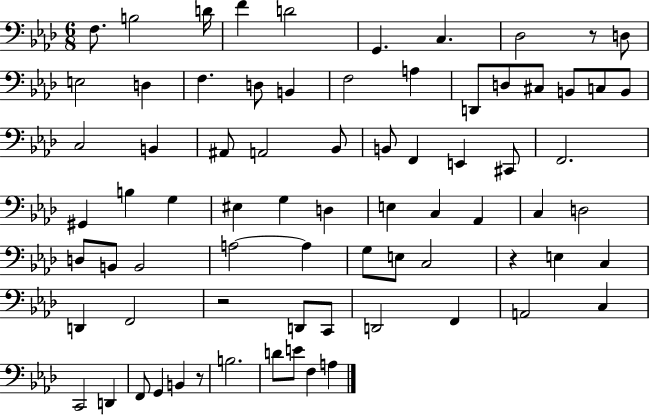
X:1
T:
M:6/8
L:1/8
K:Ab clef=bass
F,3/2 =B,4 =D/2 | F2 =D4 | G,,3 C,3 | D,4 z =D, |
=E,4 =D,2 | F,3 =D, =B,,2 | F,4 =A,2 | =D,, =D, ^C, =B,, =C, =B,, |
C,4 =B,,2 | ^A,, =A,,4 B,, | =B,, F,,2 =E,,2 ^C,, | F,,6 |
^G,,2 =B,2 =G,2 | ^E,2 G,2 =D,2 | =E,2 C,2 A,,2 | C,2 =D,4 |
=D, =B,, =B,,4 | =A,4- =A,2 | G, =E, C,4 | z2 =E,2 C,2 |
=D,,2 F,,4 | z4 =D,, C,, | =D,,4 F,,2 | =A,,4 C,2 |
C,,4 =D,,2 | F,, G,,2 =B,,2 z | =B,6 | =D =E F,2 =A,2 |]